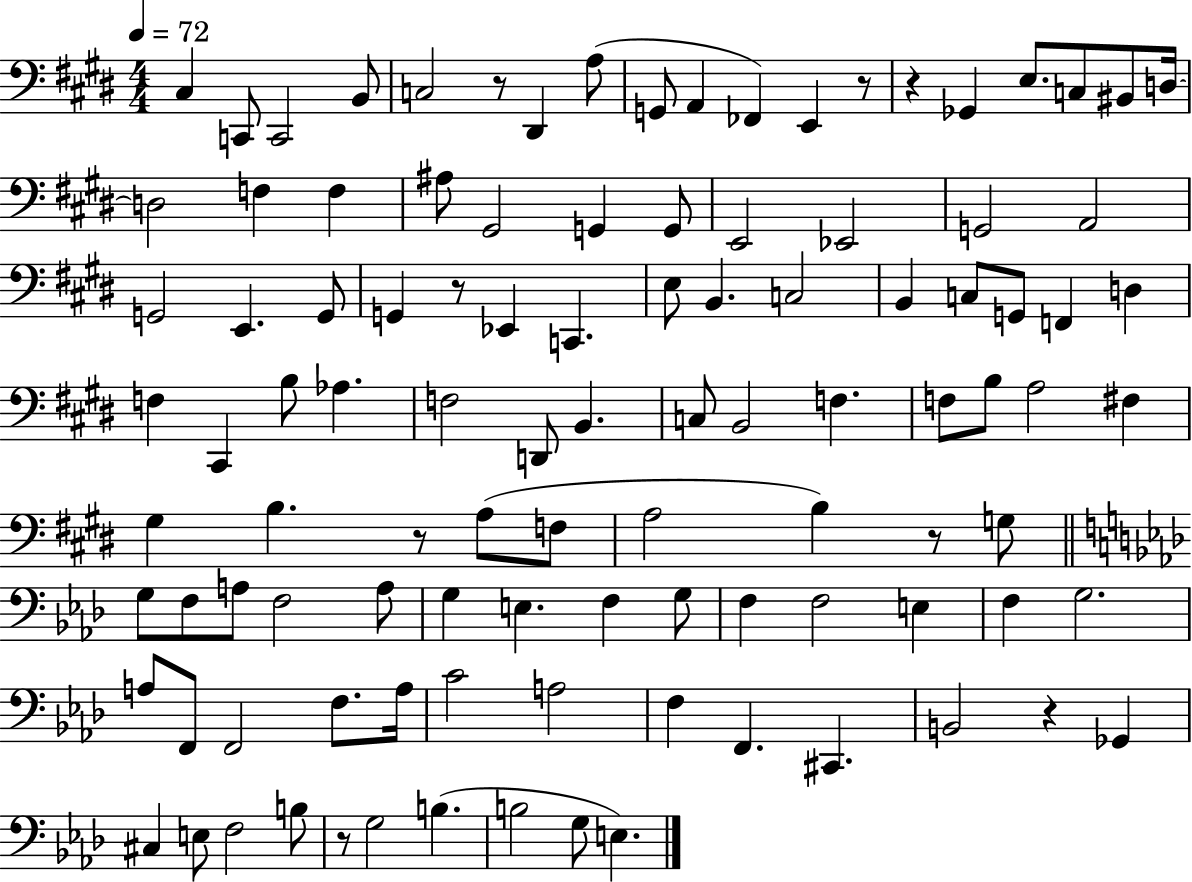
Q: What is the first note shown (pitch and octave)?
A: C#3